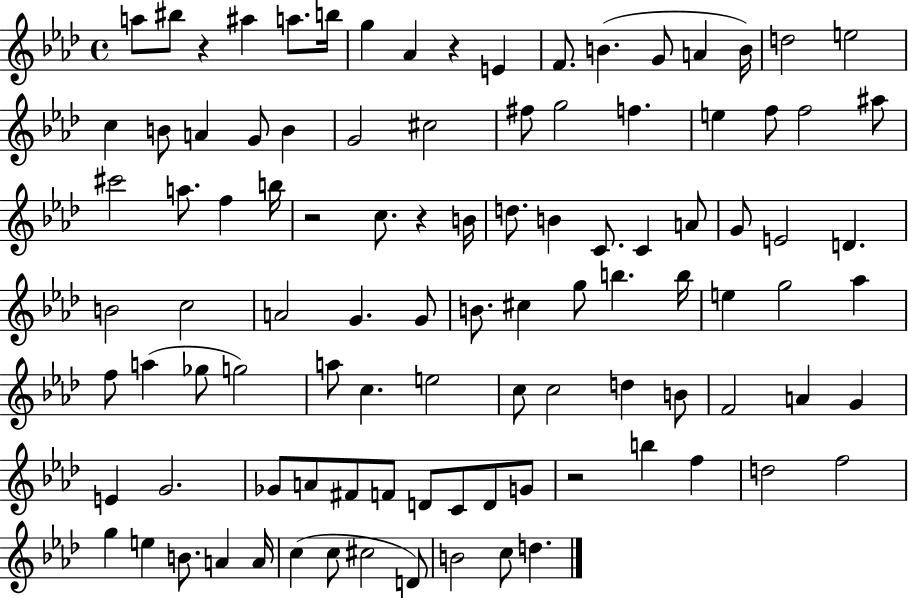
X:1
T:
M:C
L:1/8
K:Ab
=a ^b z2 ^a2 =a3/2 =b/2 | g2 A2 z2 =E2 | F3/2 (=B3 G =A2 =B/2) | =d4 =e4 |
c2 =B =A2 G =B2 | G4 ^c4 | ^f g4 =f3 | =e2 f f4 ^a |
^c'4 =a3/2 f2 =b/2 | z4 c3/2 z2 =B/2 | =d3/2 =B2 C3/2 C2 =A | G =E4 =D3 |
=B4 c4 | =A4 G3 G | =B3/2 ^c2 g =b3 =b/2 | =e2 g4 a2 |
f (=a2 _g =g4) | =a c3 =e4 | c c4 =d2 =B | F4 =A2 G2 |
=E2 G6 | _G =A ^F =F =D C =D =G | z4 =b2 f2 | =d4 f4 |
g2 =e2 =B3/2 =A2 =A/2 | (c2 c ^c4 =D) | =B4 c =d3 |]